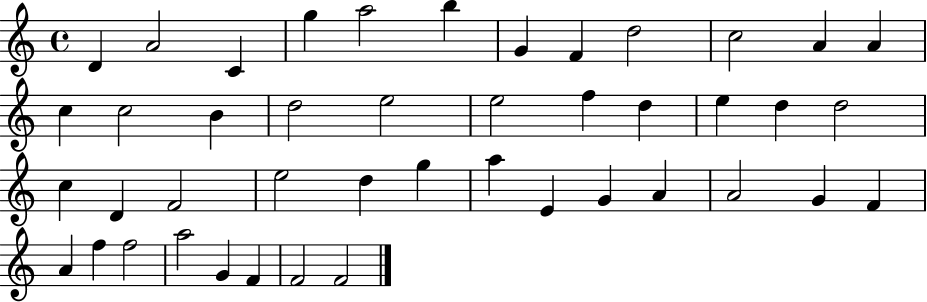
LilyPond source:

{
  \clef treble
  \time 4/4
  \defaultTimeSignature
  \key c \major
  d'4 a'2 c'4 | g''4 a''2 b''4 | g'4 f'4 d''2 | c''2 a'4 a'4 | \break c''4 c''2 b'4 | d''2 e''2 | e''2 f''4 d''4 | e''4 d''4 d''2 | \break c''4 d'4 f'2 | e''2 d''4 g''4 | a''4 e'4 g'4 a'4 | a'2 g'4 f'4 | \break a'4 f''4 f''2 | a''2 g'4 f'4 | f'2 f'2 | \bar "|."
}